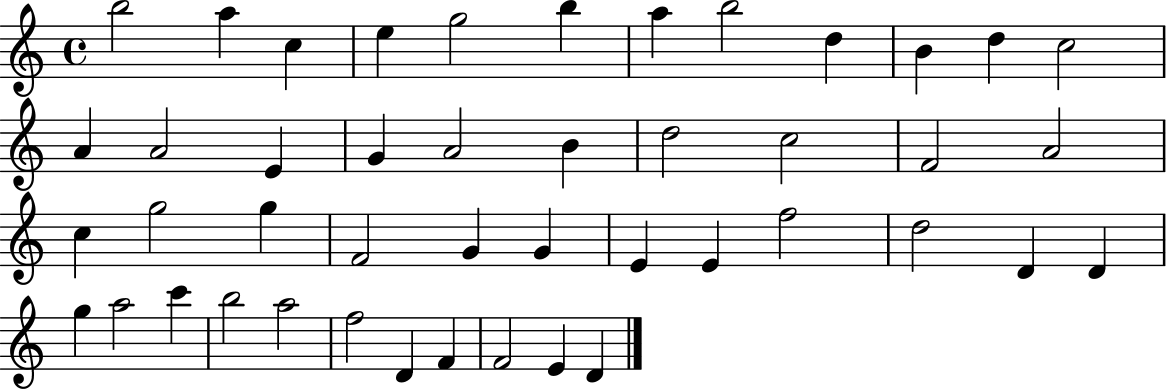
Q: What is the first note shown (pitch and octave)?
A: B5